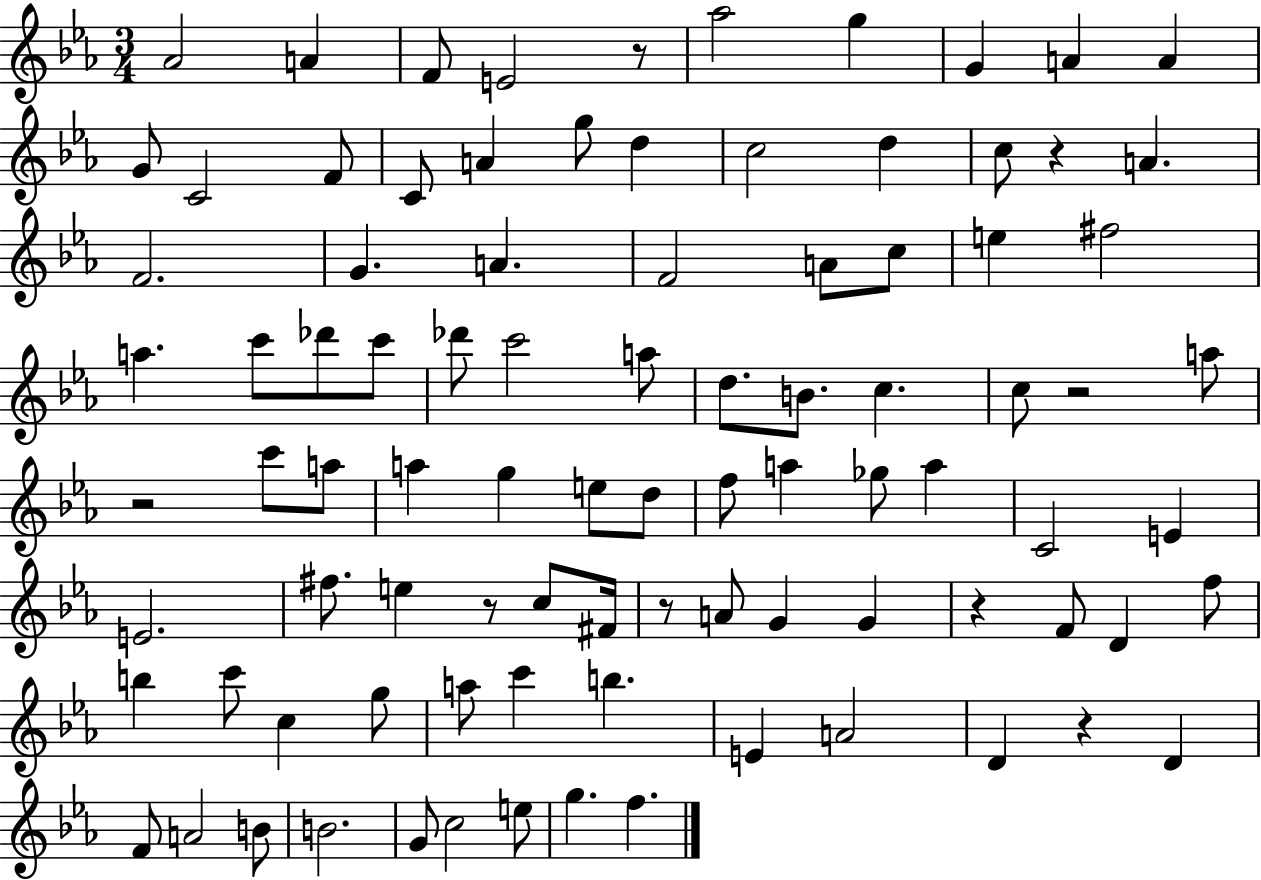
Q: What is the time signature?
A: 3/4